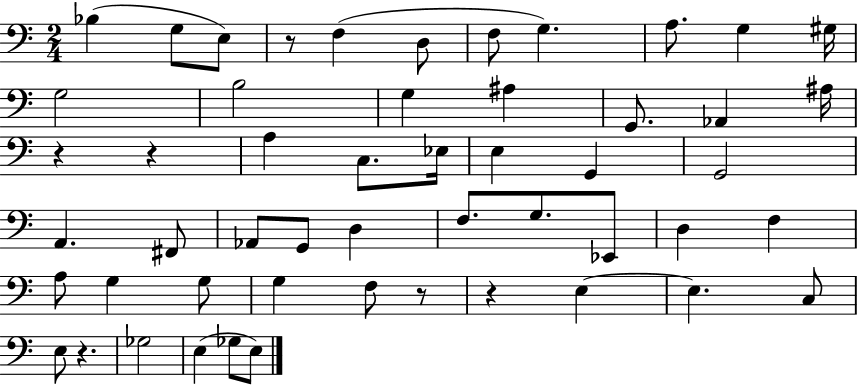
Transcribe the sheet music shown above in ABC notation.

X:1
T:
M:2/4
L:1/8
K:C clef=bass
(_B,2 G, E,) | z (F,2 D, | F, G,3) | A,3/2 G,2 ^G,/2 |
G,4 | B,4 | G,2 ^A,2 | G,,3/2 _A,,2 ^A,/2 |
z2 z2 | A,2 C,3/2 _E,/2 | E,2 G,,2 | G,,4 |
A,,3 ^F,, | _A,, G,, D,2 | F,3/2 G,3/2 _E,, | D,2 F,2 |
A, G,2 G, | G,2 F, z | z2 E,2- | E,3 C, |
E, z3 | _G,4 | (E,2 _G, E,) |]